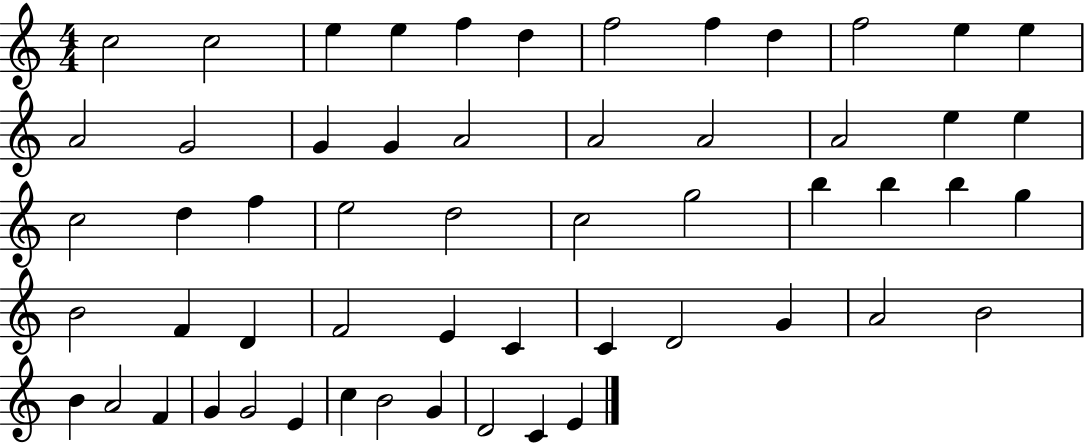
C5/h C5/h E5/q E5/q F5/q D5/q F5/h F5/q D5/q F5/h E5/q E5/q A4/h G4/h G4/q G4/q A4/h A4/h A4/h A4/h E5/q E5/q C5/h D5/q F5/q E5/h D5/h C5/h G5/h B5/q B5/q B5/q G5/q B4/h F4/q D4/q F4/h E4/q C4/q C4/q D4/h G4/q A4/h B4/h B4/q A4/h F4/q G4/q G4/h E4/q C5/q B4/h G4/q D4/h C4/q E4/q